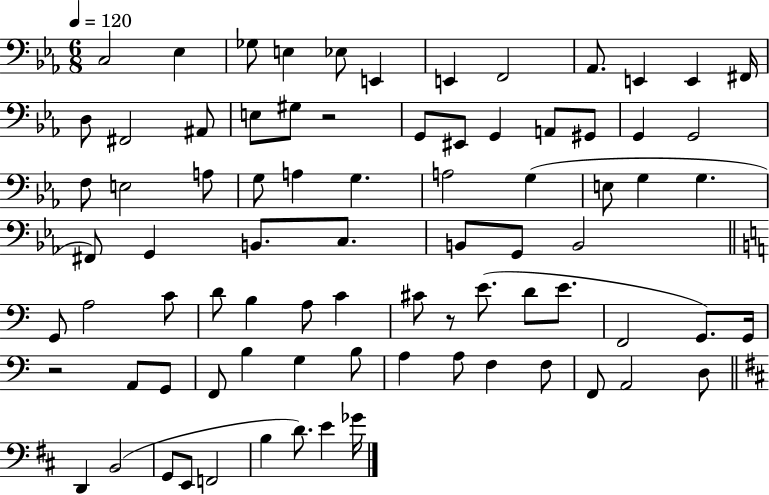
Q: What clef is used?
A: bass